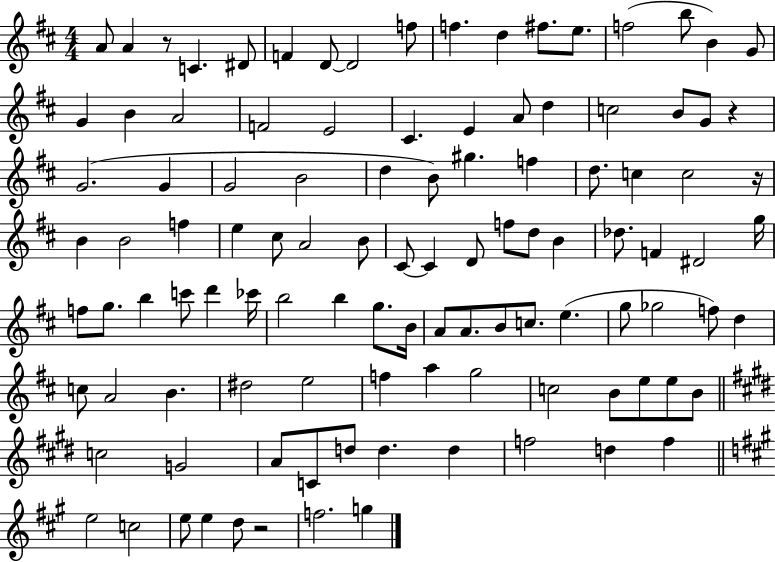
{
  \clef treble
  \numericTimeSignature
  \time 4/4
  \key d \major
  a'8 a'4 r8 c'4. dis'8 | f'4 d'8~ d'2 f''8 | f''4. d''4 fis''8. e''8. | f''2( b''8 b'4) g'8 | \break g'4 b'4 a'2 | f'2 e'2 | cis'4. e'4 a'8 d''4 | c''2 b'8 g'8 r4 | \break g'2.( g'4 | g'2 b'2 | d''4 b'8) gis''4. f''4 | d''8. c''4 c''2 r16 | \break b'4 b'2 f''4 | e''4 cis''8 a'2 b'8 | cis'8~ cis'4 d'8 f''8 d''8 b'4 | des''8. f'4 dis'2 g''16 | \break f''8 g''8. b''4 c'''8 d'''4 ces'''16 | b''2 b''4 g''8. b'16 | a'8 a'8. b'8 c''8. e''4.( | g''8 ges''2 f''8) d''4 | \break c''8 a'2 b'4. | dis''2 e''2 | f''4 a''4 g''2 | c''2 b'8 e''8 e''8 b'8 | \break \bar "||" \break \key e \major c''2 g'2 | a'8 c'8 d''8 d''4. d''4 | f''2 d''4 f''4 | \bar "||" \break \key a \major e''2 c''2 | e''8 e''4 d''8 r2 | f''2. g''4 | \bar "|."
}